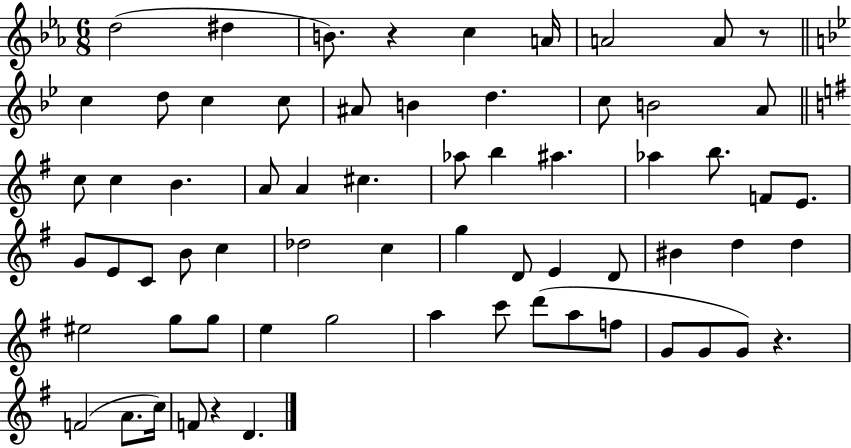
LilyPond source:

{
  \clef treble
  \numericTimeSignature
  \time 6/8
  \key ees \major
  d''2( dis''4 | b'8.) r4 c''4 a'16 | a'2 a'8 r8 | \bar "||" \break \key g \minor c''4 d''8 c''4 c''8 | ais'8 b'4 d''4. | c''8 b'2 a'8 | \bar "||" \break \key e \minor c''8 c''4 b'4. | a'8 a'4 cis''4. | aes''8 b''4 ais''4. | aes''4 b''8. f'8 e'8. | \break g'8 e'8 c'8 b'8 c''4 | des''2 c''4 | g''4 d'8 e'4 d'8 | bis'4 d''4 d''4 | \break eis''2 g''8 g''8 | e''4 g''2 | a''4 c'''8 d'''8( a''8 f''8 | g'8 g'8 g'8) r4. | \break f'2( a'8. c''16) | f'8 r4 d'4. | \bar "|."
}